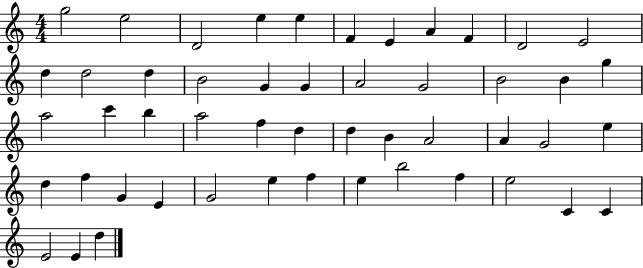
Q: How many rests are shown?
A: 0